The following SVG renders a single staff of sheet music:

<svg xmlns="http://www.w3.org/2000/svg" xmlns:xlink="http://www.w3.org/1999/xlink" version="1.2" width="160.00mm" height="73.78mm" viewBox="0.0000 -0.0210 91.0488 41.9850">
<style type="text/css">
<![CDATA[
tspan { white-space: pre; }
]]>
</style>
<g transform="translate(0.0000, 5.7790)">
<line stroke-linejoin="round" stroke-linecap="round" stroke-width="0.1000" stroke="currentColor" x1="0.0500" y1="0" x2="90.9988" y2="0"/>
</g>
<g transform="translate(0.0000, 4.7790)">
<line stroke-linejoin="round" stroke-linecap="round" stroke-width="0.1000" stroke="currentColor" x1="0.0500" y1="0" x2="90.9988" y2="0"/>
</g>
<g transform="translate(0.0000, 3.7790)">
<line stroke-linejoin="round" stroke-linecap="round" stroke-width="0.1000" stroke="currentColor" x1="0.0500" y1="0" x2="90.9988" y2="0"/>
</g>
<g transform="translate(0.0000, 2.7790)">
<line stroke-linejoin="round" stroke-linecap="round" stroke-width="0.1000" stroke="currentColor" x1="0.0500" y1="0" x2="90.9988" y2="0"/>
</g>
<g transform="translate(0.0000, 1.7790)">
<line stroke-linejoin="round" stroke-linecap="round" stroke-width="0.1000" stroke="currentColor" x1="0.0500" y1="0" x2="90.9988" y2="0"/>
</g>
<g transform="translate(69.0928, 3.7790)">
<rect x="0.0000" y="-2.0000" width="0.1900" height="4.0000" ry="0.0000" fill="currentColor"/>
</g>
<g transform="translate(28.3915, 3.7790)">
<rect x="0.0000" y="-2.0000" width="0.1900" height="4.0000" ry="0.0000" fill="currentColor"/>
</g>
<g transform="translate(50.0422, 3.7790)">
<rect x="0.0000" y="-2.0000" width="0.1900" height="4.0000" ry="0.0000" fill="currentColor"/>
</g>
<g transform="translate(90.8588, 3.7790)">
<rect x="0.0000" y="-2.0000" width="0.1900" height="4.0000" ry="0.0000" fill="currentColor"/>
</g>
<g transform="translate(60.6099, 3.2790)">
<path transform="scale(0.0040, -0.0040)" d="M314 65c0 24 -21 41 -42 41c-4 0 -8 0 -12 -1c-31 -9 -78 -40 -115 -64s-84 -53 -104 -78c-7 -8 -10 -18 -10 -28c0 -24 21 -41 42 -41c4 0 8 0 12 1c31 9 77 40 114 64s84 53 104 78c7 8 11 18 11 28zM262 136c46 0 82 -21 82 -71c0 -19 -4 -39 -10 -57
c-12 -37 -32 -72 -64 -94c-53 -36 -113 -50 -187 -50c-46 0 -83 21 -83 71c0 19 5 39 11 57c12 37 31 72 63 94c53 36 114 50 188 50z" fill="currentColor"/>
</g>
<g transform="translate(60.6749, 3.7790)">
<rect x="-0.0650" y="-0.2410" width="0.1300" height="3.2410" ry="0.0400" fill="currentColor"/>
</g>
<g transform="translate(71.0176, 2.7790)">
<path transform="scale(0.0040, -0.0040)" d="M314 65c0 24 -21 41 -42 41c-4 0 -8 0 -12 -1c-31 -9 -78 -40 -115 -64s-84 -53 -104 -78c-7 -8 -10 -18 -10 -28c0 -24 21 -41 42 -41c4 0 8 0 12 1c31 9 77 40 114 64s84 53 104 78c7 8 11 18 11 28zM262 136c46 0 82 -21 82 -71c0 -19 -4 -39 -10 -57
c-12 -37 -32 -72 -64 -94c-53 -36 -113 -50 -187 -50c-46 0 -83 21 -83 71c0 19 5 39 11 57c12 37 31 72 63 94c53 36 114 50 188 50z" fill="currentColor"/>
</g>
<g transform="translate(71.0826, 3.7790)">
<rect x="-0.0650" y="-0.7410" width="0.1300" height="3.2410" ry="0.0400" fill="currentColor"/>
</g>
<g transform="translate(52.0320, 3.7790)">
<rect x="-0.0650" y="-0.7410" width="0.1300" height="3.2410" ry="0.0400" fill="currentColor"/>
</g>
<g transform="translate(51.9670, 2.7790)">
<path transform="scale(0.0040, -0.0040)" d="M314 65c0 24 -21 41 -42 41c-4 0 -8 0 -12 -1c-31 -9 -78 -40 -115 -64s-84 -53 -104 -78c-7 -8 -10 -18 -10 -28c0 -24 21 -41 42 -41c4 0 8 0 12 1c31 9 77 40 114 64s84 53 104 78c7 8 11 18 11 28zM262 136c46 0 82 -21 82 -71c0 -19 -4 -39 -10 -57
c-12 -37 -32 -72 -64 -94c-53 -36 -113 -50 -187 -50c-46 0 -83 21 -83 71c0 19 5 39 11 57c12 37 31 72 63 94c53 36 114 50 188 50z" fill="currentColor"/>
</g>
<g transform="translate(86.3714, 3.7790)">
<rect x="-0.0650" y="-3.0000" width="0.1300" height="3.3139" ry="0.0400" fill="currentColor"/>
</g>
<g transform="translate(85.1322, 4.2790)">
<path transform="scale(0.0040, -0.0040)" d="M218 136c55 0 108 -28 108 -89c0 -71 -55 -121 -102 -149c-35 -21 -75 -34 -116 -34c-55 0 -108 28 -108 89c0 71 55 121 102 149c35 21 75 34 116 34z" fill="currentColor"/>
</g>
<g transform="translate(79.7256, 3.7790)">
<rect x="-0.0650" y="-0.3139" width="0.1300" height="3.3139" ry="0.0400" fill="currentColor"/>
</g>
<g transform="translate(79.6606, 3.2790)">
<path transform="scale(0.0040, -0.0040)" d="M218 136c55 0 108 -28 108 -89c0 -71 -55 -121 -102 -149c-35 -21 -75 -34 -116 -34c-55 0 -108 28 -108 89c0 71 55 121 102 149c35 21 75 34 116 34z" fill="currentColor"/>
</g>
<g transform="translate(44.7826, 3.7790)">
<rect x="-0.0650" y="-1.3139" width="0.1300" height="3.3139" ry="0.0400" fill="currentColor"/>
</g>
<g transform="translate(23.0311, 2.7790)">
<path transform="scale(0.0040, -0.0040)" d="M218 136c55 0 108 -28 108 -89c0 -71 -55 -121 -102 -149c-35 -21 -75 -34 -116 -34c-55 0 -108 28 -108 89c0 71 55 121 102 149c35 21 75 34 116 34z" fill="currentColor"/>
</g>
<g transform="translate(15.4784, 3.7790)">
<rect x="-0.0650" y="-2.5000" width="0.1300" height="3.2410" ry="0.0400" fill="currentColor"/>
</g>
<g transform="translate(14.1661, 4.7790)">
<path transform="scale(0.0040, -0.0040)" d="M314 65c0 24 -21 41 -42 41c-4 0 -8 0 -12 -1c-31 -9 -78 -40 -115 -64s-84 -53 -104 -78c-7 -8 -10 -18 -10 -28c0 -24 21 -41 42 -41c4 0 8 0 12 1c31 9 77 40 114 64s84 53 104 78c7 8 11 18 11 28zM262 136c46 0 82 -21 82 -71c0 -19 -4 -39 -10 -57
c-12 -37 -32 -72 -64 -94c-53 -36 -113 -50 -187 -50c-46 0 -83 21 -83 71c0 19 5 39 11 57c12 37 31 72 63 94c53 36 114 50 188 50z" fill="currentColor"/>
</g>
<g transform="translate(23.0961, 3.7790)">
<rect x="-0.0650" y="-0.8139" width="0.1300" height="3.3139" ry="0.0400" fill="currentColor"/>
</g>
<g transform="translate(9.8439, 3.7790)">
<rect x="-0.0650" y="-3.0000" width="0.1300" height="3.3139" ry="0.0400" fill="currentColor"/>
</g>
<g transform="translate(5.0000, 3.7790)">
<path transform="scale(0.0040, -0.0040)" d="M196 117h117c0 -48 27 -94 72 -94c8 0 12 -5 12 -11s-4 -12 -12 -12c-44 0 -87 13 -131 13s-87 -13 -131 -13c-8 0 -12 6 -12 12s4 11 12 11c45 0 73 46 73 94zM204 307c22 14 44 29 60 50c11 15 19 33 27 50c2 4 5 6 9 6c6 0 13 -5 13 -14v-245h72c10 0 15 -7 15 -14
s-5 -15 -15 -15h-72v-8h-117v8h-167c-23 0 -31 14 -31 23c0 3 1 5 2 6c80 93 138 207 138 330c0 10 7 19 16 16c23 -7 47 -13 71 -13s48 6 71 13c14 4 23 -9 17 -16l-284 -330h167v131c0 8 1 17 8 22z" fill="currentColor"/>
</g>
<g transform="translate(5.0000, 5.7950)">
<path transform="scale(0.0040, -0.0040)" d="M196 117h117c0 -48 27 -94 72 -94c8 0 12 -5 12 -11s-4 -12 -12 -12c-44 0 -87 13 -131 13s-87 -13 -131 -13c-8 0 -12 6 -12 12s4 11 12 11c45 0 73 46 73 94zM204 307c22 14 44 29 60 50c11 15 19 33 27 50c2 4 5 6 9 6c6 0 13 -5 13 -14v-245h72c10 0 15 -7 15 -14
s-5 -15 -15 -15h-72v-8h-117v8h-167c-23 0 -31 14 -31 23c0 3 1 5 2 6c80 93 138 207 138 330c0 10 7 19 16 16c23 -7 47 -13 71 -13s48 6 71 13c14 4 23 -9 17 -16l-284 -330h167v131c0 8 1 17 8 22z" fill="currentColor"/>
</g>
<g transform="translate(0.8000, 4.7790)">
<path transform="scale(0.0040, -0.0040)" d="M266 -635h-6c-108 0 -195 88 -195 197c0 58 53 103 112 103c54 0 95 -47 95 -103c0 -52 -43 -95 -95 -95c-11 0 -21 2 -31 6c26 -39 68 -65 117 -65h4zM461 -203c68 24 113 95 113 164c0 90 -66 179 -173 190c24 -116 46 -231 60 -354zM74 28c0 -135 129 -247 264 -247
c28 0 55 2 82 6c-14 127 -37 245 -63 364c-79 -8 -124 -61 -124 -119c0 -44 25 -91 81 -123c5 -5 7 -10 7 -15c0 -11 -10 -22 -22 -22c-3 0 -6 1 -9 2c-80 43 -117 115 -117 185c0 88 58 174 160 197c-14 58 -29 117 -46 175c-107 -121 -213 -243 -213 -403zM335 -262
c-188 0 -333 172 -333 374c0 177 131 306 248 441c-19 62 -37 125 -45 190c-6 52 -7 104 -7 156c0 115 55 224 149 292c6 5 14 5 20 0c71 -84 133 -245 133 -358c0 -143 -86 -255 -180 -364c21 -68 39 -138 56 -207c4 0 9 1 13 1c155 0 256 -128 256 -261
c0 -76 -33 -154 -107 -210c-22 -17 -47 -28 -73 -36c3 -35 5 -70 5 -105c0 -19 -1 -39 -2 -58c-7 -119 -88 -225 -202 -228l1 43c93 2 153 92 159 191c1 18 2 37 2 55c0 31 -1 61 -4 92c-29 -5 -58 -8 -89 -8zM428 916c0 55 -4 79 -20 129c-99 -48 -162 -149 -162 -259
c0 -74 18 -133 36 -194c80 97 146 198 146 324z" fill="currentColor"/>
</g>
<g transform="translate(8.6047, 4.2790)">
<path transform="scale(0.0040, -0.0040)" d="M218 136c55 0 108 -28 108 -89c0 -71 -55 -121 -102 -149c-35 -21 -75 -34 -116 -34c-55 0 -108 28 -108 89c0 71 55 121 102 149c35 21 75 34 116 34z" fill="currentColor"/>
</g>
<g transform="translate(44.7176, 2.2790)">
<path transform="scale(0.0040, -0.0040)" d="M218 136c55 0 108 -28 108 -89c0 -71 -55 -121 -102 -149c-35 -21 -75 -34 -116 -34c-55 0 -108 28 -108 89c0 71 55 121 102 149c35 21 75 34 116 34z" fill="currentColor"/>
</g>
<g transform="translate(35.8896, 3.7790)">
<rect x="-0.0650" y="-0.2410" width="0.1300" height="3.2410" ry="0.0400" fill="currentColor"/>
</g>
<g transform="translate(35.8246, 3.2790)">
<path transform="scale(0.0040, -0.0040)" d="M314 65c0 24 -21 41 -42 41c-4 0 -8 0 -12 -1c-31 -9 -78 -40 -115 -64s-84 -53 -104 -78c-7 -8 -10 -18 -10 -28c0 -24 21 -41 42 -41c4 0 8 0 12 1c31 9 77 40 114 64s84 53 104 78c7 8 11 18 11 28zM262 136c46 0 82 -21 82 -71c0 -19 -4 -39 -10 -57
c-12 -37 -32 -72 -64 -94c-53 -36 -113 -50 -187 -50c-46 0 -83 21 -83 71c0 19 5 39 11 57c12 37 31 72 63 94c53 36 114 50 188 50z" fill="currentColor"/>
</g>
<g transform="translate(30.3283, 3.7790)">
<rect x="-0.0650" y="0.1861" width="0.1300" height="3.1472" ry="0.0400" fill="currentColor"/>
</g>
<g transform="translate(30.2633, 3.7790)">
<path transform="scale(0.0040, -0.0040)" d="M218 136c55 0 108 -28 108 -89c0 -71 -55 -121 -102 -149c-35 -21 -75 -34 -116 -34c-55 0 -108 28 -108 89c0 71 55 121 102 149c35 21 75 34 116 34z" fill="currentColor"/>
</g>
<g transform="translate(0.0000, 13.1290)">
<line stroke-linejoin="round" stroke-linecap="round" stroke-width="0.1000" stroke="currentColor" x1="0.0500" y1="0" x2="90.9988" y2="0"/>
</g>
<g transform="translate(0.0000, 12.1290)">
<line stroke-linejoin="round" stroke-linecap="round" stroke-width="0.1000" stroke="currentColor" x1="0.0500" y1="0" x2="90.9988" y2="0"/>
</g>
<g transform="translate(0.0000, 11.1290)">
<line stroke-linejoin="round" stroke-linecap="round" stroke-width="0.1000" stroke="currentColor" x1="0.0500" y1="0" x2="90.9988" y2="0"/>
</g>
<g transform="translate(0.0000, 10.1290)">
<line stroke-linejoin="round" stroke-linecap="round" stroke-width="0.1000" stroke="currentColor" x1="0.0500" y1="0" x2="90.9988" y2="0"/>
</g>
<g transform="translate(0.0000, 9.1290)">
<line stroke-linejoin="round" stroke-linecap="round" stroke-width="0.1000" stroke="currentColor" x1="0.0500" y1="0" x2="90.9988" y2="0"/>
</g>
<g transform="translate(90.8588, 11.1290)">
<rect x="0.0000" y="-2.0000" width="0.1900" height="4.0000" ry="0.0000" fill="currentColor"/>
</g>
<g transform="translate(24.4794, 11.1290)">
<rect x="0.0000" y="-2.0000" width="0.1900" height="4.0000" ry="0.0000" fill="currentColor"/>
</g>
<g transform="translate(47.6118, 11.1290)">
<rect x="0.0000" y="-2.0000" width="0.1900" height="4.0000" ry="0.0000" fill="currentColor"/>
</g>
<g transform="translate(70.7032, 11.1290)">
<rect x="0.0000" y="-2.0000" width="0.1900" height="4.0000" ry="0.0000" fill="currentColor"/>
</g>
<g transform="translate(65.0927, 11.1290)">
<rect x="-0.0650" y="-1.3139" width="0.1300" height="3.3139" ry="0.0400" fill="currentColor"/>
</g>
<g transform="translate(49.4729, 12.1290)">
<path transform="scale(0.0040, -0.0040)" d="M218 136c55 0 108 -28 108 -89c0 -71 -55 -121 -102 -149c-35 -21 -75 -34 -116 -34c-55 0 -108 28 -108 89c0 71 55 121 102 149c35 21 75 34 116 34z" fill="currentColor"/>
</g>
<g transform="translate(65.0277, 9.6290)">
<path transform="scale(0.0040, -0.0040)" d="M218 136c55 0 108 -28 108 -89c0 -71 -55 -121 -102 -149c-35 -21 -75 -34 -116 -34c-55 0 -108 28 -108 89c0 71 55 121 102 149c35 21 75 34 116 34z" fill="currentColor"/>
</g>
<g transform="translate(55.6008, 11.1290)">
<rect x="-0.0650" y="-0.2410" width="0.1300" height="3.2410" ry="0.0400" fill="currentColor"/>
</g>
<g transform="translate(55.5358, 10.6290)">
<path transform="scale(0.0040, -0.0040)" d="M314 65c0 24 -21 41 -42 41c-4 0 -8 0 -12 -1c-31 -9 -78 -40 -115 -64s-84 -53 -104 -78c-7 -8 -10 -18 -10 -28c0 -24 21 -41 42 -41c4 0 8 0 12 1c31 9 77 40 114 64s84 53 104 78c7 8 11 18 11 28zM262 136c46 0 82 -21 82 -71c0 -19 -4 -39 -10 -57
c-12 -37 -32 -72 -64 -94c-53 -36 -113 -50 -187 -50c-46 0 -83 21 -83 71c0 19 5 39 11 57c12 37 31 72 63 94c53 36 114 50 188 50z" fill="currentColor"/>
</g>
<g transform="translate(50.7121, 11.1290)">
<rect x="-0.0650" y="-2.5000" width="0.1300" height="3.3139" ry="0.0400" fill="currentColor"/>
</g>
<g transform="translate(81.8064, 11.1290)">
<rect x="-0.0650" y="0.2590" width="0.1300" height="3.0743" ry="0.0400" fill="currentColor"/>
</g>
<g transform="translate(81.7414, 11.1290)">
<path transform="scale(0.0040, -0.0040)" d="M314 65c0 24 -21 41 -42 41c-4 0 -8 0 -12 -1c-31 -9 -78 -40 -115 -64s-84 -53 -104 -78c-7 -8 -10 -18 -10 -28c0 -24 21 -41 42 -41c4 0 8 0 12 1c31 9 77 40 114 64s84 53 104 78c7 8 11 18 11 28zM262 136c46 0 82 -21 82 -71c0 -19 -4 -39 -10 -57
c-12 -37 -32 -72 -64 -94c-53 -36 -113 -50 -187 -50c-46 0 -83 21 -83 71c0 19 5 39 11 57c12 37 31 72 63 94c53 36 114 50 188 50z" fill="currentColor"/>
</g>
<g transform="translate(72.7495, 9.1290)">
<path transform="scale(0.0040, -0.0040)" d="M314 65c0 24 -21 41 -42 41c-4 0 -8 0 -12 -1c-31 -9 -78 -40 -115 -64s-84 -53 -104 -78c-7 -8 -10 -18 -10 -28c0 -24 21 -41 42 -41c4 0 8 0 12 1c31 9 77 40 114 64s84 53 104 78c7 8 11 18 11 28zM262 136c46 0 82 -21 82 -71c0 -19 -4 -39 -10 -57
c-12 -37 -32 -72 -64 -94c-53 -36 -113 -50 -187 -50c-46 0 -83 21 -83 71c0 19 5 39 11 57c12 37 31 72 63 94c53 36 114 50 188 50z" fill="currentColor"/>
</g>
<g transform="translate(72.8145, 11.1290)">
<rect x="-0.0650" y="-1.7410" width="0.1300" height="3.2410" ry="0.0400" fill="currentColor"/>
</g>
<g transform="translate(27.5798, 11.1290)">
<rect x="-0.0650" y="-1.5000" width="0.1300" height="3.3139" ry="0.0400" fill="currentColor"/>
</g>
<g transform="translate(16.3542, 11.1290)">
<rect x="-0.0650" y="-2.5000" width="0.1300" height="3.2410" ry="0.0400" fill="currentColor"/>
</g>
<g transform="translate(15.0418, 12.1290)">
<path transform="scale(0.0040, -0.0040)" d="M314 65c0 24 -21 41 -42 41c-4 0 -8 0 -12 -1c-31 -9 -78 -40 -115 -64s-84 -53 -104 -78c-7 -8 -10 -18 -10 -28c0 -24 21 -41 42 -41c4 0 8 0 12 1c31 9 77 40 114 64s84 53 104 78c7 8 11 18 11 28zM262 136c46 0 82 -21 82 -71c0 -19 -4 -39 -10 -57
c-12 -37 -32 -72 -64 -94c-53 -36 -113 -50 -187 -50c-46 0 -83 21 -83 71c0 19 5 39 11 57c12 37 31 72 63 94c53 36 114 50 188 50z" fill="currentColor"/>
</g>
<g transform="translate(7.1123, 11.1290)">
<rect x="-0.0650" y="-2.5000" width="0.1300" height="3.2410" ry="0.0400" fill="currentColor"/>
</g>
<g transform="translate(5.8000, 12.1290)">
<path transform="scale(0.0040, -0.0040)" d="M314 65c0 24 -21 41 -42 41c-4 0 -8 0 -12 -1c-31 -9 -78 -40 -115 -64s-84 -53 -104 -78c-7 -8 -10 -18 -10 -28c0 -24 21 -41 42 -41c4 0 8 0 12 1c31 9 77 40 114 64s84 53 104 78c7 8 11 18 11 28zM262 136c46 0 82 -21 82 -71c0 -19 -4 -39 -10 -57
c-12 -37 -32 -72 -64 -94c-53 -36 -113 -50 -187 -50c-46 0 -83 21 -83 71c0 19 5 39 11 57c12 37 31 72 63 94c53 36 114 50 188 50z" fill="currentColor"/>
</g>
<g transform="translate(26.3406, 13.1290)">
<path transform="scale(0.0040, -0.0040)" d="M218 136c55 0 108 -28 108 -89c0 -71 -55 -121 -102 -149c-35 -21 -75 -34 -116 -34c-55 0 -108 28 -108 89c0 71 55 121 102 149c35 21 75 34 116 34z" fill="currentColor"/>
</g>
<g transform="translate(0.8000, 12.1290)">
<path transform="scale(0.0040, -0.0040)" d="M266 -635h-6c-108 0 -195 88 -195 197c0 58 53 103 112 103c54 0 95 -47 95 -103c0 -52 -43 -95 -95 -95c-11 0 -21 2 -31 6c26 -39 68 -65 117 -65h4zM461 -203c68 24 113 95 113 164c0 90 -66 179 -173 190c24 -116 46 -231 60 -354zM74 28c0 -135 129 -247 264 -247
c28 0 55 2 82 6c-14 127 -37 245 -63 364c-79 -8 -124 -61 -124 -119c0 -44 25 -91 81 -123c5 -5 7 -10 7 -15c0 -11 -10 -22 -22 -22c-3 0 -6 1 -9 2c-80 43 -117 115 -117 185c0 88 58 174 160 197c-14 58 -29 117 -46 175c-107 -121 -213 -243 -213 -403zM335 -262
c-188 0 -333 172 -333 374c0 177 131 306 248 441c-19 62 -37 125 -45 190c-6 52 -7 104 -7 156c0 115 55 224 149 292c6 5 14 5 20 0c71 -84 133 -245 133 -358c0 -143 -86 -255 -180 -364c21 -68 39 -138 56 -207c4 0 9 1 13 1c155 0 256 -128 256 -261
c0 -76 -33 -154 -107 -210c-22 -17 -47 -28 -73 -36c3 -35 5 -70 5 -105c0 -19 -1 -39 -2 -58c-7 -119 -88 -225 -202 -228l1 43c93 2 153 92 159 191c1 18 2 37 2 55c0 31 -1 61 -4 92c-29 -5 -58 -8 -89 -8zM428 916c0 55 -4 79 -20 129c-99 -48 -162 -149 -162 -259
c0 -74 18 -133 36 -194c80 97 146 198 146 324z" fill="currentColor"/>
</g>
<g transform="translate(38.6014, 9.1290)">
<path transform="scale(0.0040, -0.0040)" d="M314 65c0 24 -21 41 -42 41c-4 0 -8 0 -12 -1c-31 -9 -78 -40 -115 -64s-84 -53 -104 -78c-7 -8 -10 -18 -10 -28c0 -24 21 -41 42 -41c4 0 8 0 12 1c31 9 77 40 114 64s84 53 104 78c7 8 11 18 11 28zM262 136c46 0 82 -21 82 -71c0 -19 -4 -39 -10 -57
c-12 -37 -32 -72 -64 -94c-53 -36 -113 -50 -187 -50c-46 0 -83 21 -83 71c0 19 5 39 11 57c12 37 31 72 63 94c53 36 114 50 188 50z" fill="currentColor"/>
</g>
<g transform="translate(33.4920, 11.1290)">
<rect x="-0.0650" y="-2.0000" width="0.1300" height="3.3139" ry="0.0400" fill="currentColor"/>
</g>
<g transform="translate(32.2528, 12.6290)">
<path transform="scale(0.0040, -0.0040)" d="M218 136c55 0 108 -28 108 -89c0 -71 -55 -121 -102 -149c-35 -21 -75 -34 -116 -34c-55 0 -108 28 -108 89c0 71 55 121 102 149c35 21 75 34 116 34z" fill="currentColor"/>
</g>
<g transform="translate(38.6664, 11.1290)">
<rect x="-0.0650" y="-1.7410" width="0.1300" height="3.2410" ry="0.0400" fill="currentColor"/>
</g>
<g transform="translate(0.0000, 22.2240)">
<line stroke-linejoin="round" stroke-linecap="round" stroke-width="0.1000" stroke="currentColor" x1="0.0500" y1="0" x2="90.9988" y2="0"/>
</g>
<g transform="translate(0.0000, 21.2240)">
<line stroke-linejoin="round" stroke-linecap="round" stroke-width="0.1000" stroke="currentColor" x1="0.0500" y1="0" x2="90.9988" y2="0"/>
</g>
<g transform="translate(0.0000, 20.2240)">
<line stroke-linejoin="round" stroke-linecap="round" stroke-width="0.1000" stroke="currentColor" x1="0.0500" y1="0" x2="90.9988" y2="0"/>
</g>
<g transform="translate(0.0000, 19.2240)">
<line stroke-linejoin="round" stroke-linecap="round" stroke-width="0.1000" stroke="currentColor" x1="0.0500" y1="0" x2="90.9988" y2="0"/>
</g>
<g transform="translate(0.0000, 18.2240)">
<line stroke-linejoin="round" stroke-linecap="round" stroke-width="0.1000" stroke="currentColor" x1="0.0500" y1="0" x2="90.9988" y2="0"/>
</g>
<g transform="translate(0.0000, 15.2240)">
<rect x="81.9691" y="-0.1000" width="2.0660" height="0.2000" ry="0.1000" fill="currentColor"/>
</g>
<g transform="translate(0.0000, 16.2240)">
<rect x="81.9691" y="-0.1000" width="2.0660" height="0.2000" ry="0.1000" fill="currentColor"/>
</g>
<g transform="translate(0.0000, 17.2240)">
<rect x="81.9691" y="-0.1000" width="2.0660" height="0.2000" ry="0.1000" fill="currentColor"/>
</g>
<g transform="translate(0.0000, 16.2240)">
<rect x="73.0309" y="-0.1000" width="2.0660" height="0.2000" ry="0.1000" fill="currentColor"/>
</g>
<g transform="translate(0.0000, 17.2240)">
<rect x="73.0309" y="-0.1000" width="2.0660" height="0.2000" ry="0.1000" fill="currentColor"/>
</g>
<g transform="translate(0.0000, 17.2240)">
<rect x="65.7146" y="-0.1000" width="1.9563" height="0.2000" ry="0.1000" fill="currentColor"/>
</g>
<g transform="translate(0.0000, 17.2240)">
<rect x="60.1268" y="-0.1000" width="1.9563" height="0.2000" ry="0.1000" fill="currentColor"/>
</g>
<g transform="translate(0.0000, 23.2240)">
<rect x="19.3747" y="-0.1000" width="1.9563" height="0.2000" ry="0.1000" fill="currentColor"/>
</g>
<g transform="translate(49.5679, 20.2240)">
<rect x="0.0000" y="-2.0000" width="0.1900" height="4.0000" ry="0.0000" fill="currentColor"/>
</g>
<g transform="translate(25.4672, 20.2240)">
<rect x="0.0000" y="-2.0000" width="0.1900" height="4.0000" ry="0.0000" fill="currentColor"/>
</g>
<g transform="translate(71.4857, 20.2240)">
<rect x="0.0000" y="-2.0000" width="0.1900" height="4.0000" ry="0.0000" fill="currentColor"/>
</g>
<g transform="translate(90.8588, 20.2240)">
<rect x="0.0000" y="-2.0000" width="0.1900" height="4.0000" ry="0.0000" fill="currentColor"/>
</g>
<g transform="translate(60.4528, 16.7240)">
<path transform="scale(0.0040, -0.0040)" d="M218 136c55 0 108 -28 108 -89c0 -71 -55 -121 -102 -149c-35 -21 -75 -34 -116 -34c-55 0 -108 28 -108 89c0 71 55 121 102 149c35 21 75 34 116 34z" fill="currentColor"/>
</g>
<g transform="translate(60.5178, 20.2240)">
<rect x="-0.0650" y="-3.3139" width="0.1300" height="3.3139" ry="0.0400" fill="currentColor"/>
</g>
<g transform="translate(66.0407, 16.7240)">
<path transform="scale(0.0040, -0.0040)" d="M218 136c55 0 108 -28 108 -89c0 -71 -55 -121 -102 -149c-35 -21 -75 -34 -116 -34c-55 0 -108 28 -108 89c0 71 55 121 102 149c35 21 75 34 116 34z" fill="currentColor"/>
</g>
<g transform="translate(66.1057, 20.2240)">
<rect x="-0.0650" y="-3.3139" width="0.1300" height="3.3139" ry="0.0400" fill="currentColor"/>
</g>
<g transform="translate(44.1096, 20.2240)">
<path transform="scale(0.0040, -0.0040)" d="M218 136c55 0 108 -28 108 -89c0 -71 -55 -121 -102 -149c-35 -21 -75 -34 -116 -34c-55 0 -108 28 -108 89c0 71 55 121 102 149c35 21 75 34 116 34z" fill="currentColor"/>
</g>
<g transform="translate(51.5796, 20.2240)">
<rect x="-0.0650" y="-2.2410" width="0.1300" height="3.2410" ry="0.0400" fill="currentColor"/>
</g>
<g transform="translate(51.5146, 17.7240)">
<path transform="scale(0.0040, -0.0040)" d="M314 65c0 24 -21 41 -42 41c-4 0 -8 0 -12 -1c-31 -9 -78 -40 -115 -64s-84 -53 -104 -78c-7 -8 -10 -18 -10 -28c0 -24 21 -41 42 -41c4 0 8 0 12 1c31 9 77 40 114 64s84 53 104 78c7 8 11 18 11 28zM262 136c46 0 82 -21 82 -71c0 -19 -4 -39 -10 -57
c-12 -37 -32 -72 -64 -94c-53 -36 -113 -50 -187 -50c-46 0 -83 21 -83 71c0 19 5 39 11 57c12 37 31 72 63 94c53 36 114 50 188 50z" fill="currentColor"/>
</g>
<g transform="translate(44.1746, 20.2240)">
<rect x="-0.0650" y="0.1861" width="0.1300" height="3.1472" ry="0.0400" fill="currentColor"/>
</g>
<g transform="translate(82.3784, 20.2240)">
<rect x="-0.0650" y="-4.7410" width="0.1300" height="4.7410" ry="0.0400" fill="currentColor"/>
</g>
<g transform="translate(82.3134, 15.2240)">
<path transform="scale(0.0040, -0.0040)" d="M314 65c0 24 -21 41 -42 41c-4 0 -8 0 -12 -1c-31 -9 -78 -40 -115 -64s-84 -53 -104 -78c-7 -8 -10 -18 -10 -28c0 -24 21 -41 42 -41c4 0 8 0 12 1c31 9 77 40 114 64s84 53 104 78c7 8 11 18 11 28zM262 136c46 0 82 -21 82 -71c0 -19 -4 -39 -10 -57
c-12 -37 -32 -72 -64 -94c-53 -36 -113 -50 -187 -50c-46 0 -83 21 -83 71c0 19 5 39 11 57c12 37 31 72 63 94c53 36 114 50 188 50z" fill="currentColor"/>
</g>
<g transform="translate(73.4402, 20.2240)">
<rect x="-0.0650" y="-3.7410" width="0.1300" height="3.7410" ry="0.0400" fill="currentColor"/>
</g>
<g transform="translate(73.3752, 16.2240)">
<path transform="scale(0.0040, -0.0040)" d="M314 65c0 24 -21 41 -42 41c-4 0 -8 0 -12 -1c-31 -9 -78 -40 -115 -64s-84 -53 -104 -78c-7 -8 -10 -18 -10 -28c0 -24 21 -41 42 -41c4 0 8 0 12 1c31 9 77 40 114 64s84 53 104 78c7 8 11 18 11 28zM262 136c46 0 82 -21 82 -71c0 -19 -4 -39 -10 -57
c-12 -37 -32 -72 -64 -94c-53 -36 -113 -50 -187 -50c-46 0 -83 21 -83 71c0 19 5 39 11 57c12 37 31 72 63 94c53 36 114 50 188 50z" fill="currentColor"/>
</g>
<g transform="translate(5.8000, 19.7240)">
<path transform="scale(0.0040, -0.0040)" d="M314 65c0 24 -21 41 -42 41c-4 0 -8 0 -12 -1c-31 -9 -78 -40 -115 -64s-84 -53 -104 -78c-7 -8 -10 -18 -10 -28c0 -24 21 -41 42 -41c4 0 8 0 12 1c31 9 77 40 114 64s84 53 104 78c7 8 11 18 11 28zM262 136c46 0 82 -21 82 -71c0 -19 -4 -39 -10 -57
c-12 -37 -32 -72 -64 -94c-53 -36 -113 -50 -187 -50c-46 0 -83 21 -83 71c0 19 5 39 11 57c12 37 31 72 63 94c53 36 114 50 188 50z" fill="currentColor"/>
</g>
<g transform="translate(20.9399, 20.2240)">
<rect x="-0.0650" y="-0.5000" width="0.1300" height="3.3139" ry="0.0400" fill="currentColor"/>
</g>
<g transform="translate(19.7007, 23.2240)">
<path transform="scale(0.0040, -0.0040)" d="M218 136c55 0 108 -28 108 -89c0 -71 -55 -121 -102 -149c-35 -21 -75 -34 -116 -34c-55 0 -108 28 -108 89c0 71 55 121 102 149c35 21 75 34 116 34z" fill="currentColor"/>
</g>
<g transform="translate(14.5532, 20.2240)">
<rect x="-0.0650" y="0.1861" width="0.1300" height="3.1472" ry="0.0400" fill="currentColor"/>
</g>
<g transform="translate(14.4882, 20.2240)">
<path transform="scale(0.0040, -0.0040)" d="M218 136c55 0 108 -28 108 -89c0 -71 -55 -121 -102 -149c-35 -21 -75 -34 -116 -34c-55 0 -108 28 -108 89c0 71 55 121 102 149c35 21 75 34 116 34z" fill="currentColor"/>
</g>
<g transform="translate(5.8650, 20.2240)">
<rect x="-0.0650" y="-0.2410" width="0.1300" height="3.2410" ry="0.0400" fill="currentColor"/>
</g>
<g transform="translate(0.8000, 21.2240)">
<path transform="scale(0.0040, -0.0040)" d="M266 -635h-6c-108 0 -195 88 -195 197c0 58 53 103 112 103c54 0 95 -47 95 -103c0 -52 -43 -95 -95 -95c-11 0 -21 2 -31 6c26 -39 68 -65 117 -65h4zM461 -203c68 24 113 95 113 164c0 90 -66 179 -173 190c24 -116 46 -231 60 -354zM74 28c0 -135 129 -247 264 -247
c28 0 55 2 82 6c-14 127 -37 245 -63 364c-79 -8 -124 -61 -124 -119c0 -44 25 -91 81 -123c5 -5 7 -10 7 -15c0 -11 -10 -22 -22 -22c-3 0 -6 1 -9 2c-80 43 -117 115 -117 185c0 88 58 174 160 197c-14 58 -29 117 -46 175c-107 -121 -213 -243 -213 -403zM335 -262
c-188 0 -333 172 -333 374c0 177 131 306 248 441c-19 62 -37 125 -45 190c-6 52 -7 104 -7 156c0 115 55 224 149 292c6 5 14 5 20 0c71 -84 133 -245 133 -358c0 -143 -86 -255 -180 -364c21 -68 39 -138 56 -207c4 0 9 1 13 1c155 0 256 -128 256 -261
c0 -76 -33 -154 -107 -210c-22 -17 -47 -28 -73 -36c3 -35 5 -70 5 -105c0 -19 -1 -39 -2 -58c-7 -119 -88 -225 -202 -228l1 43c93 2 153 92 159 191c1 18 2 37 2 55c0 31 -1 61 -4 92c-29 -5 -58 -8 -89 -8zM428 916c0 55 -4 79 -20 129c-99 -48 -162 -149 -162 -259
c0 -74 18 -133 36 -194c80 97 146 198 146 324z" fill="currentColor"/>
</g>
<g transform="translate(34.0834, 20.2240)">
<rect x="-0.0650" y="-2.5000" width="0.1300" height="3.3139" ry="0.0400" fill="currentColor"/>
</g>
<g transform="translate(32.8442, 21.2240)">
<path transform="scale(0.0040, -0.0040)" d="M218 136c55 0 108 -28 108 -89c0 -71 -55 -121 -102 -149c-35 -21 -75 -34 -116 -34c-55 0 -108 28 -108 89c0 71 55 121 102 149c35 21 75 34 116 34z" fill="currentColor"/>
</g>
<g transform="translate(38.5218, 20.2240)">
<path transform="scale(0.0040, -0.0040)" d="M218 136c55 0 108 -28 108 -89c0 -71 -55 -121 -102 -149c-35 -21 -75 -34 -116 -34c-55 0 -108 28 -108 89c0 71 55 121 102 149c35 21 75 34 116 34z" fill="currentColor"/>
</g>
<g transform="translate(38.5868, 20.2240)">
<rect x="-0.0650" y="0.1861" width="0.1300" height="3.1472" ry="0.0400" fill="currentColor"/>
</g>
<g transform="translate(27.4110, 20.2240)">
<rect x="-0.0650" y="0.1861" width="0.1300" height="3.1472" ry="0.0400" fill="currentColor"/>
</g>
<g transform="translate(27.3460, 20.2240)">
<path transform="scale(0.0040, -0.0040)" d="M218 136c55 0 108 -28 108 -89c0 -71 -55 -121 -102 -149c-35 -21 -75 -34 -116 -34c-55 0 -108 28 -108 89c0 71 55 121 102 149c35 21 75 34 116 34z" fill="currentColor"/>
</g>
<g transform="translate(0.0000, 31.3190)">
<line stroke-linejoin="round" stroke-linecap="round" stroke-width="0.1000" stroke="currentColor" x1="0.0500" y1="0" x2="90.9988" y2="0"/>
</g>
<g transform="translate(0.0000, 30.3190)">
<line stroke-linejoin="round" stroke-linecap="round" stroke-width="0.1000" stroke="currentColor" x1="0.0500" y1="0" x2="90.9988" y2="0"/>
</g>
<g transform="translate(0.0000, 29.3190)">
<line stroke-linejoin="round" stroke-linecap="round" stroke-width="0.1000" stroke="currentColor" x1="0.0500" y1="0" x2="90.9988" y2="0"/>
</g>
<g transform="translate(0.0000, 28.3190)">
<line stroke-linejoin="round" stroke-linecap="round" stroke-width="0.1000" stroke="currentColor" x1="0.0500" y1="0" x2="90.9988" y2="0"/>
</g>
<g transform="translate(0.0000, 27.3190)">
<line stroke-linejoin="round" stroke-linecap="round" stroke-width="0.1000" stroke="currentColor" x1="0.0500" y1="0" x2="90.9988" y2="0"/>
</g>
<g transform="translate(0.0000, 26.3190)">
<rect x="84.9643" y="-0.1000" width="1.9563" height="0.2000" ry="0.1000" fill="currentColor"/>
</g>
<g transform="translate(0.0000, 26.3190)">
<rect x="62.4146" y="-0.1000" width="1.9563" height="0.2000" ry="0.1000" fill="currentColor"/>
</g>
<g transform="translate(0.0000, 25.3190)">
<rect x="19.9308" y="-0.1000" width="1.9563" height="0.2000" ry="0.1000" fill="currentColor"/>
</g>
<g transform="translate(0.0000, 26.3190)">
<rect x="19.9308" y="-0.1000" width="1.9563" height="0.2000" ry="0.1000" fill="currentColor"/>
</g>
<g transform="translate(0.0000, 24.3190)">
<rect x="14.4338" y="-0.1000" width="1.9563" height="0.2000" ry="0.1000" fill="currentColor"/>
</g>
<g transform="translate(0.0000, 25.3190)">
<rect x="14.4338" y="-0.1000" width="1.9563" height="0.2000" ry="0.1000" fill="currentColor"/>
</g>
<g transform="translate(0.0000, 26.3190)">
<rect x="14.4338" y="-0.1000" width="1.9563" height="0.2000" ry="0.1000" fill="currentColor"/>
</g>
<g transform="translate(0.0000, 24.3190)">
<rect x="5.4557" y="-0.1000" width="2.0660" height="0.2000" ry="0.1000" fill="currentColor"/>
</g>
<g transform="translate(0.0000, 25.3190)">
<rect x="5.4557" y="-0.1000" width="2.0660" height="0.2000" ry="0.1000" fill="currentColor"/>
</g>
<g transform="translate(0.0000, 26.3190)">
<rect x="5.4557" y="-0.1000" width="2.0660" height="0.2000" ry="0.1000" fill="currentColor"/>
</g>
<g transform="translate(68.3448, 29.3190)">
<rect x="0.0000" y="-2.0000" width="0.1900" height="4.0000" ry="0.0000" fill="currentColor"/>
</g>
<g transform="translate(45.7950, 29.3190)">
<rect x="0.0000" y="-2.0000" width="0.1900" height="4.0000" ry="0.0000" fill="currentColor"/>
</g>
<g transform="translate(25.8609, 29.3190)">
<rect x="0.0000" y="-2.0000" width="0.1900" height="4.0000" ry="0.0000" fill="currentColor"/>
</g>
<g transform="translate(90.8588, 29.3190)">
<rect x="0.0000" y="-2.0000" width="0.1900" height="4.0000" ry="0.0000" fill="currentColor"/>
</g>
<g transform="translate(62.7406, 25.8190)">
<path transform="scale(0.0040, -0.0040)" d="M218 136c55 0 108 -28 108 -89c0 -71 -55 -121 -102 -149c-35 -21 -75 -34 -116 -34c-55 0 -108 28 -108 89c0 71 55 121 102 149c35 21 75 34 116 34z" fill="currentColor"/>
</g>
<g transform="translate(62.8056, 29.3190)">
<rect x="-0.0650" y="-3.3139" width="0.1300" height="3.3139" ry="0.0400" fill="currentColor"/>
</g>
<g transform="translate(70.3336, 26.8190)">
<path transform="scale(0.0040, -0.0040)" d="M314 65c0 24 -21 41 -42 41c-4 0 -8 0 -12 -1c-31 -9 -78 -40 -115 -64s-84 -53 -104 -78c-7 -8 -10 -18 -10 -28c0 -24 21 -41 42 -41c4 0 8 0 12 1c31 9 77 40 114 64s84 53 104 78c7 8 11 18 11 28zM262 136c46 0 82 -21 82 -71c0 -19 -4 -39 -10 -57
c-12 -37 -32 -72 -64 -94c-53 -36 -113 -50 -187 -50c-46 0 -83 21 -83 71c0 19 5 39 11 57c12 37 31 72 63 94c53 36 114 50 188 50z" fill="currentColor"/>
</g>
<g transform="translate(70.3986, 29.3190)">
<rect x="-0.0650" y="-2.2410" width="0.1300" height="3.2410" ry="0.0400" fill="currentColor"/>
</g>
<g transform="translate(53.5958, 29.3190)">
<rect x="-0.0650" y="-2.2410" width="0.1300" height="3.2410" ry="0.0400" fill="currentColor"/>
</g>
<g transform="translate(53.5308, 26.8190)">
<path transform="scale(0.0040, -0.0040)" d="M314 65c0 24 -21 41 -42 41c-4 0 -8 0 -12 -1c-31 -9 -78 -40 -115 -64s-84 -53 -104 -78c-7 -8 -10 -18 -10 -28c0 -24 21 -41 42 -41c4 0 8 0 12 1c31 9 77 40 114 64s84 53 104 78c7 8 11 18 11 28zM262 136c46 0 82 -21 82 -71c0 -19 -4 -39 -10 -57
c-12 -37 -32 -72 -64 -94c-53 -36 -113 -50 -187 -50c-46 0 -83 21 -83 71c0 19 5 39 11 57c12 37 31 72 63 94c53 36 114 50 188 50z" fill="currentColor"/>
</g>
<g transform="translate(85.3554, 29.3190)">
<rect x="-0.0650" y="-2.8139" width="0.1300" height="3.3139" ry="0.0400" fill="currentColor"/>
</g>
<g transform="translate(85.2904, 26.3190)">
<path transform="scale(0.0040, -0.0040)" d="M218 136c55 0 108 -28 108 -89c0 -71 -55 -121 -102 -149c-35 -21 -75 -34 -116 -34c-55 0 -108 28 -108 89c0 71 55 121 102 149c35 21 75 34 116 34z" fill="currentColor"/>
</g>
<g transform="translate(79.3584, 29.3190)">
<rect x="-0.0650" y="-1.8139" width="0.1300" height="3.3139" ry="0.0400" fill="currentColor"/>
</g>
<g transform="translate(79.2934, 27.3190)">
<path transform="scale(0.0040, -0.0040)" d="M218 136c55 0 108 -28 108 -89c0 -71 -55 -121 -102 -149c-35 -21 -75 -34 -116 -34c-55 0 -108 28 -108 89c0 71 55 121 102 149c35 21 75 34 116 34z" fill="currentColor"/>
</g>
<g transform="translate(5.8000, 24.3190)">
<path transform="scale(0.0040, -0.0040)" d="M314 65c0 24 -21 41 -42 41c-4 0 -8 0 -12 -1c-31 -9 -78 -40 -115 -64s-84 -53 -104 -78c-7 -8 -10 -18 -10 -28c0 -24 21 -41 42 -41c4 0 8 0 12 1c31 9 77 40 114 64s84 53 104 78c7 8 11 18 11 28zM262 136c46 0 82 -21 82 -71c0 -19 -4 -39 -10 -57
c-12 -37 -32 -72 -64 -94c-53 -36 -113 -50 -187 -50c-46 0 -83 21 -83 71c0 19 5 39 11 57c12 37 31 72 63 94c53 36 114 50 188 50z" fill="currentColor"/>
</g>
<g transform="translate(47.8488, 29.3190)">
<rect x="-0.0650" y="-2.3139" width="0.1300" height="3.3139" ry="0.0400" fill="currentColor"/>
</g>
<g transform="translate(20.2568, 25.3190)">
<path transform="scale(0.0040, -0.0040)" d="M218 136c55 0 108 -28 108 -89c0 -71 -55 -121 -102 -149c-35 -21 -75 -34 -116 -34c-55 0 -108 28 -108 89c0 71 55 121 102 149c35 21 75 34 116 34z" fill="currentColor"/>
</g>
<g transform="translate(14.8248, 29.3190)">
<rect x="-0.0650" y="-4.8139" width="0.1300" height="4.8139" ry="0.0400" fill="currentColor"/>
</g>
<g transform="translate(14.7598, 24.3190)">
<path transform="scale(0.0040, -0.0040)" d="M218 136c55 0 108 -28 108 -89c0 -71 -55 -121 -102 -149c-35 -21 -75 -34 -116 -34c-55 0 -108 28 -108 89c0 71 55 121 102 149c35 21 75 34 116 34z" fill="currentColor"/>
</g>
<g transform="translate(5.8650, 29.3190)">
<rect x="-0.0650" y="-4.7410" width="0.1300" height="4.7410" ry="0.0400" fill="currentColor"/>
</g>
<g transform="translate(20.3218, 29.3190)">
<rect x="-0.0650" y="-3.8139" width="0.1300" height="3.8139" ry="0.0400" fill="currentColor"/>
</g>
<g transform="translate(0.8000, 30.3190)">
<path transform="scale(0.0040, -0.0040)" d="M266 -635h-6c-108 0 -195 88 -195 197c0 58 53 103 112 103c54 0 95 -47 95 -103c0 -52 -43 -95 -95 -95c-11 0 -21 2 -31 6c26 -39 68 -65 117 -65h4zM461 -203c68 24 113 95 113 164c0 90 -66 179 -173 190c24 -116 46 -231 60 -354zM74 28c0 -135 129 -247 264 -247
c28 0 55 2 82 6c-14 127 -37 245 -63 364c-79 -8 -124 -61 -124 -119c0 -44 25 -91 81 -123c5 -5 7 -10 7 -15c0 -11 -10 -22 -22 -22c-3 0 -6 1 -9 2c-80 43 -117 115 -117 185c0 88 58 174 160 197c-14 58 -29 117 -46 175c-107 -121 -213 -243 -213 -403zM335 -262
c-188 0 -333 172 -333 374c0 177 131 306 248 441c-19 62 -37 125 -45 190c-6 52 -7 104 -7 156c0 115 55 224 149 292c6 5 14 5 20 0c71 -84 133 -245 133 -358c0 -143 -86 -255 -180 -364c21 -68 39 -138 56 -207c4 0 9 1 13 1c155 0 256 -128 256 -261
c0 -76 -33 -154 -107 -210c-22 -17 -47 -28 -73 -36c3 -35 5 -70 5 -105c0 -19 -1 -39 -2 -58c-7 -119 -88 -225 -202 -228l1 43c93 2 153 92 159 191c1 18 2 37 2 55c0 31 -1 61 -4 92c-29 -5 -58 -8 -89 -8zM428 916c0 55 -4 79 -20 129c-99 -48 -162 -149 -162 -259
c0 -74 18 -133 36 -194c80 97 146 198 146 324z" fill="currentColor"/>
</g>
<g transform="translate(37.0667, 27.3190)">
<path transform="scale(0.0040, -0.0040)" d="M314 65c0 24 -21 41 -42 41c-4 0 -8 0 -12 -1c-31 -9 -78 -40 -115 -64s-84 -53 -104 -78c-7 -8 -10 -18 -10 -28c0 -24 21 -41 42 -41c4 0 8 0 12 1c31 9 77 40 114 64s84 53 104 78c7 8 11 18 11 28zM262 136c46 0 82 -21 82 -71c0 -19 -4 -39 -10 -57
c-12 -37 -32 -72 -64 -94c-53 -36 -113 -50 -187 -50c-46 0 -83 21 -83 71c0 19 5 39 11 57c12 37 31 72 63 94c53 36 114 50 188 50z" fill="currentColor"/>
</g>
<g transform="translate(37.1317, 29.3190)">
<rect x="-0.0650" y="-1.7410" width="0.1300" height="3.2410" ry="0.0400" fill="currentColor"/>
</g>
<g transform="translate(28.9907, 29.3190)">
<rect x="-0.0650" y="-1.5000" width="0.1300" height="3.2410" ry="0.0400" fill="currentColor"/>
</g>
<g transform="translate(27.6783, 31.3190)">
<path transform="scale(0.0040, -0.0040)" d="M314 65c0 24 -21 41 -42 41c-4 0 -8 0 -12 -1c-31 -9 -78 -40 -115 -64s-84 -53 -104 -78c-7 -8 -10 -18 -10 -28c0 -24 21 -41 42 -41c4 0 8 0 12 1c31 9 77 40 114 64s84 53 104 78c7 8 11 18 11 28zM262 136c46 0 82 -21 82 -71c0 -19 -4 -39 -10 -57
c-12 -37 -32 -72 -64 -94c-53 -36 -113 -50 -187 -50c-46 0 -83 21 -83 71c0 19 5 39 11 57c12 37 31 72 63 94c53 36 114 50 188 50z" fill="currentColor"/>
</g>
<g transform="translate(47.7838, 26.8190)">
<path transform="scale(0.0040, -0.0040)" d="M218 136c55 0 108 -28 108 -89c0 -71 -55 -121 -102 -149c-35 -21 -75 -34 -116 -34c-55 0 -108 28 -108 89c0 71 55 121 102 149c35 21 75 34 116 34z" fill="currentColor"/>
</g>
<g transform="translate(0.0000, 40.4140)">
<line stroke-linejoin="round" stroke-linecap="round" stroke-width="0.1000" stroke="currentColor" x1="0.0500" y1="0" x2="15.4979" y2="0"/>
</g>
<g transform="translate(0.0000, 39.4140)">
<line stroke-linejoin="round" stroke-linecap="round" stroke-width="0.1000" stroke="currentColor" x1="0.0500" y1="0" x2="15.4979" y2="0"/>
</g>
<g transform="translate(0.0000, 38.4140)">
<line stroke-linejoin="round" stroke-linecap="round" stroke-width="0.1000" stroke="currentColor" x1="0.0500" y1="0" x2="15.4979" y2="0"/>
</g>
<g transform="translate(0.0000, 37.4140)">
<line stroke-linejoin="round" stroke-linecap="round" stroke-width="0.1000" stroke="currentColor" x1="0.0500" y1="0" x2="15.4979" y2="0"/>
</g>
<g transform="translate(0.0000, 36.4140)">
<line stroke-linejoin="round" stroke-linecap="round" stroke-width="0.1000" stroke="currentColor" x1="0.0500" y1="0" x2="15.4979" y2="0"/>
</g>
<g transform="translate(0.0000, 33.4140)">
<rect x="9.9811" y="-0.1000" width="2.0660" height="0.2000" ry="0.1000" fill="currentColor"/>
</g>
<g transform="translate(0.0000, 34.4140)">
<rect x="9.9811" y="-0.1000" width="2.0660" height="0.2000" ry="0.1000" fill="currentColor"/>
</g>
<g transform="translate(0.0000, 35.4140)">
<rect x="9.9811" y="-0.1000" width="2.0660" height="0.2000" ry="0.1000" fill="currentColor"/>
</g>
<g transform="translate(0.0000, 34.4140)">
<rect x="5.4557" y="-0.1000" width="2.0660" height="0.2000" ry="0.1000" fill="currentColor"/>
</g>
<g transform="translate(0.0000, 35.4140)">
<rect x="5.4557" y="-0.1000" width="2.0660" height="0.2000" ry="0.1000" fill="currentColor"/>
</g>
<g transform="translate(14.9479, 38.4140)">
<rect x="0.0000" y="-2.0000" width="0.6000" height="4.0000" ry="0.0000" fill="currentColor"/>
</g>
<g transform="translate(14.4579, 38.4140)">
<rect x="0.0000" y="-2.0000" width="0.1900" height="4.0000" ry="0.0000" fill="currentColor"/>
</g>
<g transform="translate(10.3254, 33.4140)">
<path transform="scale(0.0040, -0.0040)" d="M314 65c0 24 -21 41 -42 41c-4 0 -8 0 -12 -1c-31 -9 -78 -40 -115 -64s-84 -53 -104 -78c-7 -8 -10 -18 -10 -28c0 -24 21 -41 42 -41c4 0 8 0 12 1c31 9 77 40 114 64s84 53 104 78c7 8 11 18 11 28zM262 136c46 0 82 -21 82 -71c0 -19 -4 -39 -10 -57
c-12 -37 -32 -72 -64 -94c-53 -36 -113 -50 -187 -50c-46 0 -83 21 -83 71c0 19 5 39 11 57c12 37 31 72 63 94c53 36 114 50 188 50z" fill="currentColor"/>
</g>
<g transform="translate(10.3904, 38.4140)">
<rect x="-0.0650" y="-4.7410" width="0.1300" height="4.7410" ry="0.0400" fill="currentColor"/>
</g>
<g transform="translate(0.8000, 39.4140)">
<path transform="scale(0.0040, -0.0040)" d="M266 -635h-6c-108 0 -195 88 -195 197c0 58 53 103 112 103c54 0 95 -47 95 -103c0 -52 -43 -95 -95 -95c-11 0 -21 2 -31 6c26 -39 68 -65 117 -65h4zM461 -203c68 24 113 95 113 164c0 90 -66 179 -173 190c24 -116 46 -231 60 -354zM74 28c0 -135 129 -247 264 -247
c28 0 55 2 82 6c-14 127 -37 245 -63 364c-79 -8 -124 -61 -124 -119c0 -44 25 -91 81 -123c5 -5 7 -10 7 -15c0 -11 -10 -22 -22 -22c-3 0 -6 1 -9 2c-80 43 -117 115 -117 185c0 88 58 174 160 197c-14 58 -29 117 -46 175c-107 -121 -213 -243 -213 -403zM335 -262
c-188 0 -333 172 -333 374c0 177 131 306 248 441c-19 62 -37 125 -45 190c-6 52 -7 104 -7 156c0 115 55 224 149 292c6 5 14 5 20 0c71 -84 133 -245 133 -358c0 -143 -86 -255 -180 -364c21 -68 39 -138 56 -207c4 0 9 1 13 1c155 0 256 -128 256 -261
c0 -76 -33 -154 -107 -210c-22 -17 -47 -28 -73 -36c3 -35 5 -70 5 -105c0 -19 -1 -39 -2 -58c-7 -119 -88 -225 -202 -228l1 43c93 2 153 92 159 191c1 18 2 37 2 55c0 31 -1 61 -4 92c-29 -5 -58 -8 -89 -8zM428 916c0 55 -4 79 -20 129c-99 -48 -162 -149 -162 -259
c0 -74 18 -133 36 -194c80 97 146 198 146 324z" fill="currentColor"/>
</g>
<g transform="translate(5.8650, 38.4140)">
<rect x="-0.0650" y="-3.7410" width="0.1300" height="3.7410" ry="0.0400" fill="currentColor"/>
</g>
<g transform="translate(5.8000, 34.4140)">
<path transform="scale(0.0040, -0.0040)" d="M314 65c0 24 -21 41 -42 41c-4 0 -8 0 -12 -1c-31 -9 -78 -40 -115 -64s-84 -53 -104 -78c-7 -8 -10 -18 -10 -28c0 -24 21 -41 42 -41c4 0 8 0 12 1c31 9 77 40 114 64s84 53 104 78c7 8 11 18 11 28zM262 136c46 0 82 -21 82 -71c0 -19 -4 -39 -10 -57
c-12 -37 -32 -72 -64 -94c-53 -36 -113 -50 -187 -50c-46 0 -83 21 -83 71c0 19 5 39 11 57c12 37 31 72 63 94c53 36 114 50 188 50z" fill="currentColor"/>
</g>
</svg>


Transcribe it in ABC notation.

X:1
T:
M:4/4
L:1/8
K:C
A2 G4 d2 | B2 c4 e2 | d4 c4 | d4 c2 A2 |
G4 G4 | E2 F2 f4 | G2 c4 e2 | f4 B4 |
c4 B2 C2 | B2 G2 B2 B2 | g4 b2 b2 | c'4 e'4 |
e'4 e'2 c'2 | E4 f4 | g2 g4 b2 | g4 f2 a2 |
c'4 e'4 |]